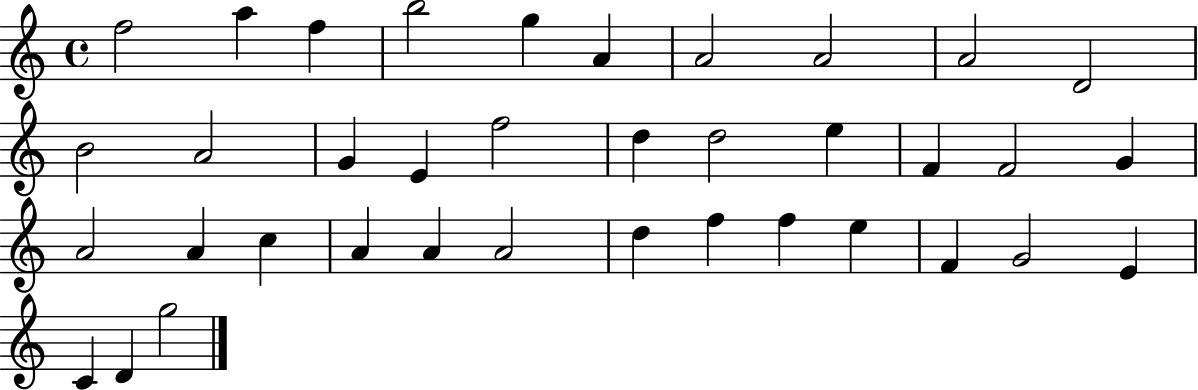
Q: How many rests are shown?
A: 0